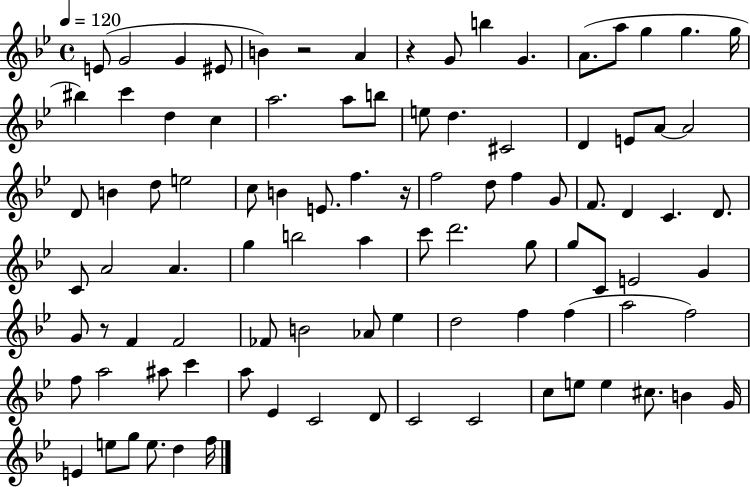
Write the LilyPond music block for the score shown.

{
  \clef treble
  \time 4/4
  \defaultTimeSignature
  \key bes \major
  \tempo 4 = 120
  e'8( g'2 g'4 eis'8 | b'4) r2 a'4 | r4 g'8 b''4 g'4. | a'8.( a''8 g''4 g''4. g''16 | \break bis''4) c'''4 d''4 c''4 | a''2. a''8 b''8 | e''8 d''4. cis'2 | d'4 e'8 a'8~ a'2 | \break d'8 b'4 d''8 e''2 | c''8 b'4 e'8. f''4. r16 | f''2 d''8 f''4 g'8 | f'8. d'4 c'4. d'8. | \break c'8 a'2 a'4. | g''4 b''2 a''4 | c'''8 d'''2. g''8 | g''8 c'8 e'2 g'4 | \break g'8 r8 f'4 f'2 | fes'8 b'2 aes'8 ees''4 | d''2 f''4 f''4( | a''2 f''2) | \break f''8 a''2 ais''8 c'''4 | a''8 ees'4 c'2 d'8 | c'2 c'2 | c''8 e''8 e''4 cis''8. b'4 g'16 | \break e'4 e''8 g''8 e''8. d''4 f''16 | \bar "|."
}